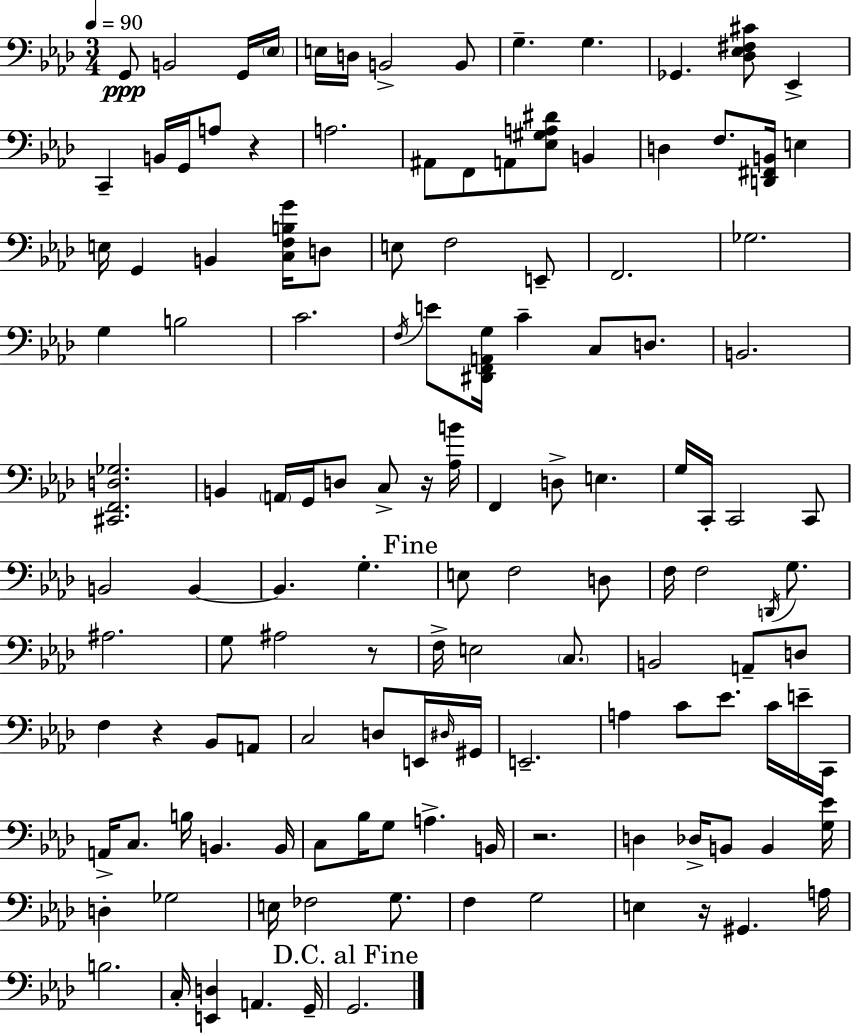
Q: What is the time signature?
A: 3/4